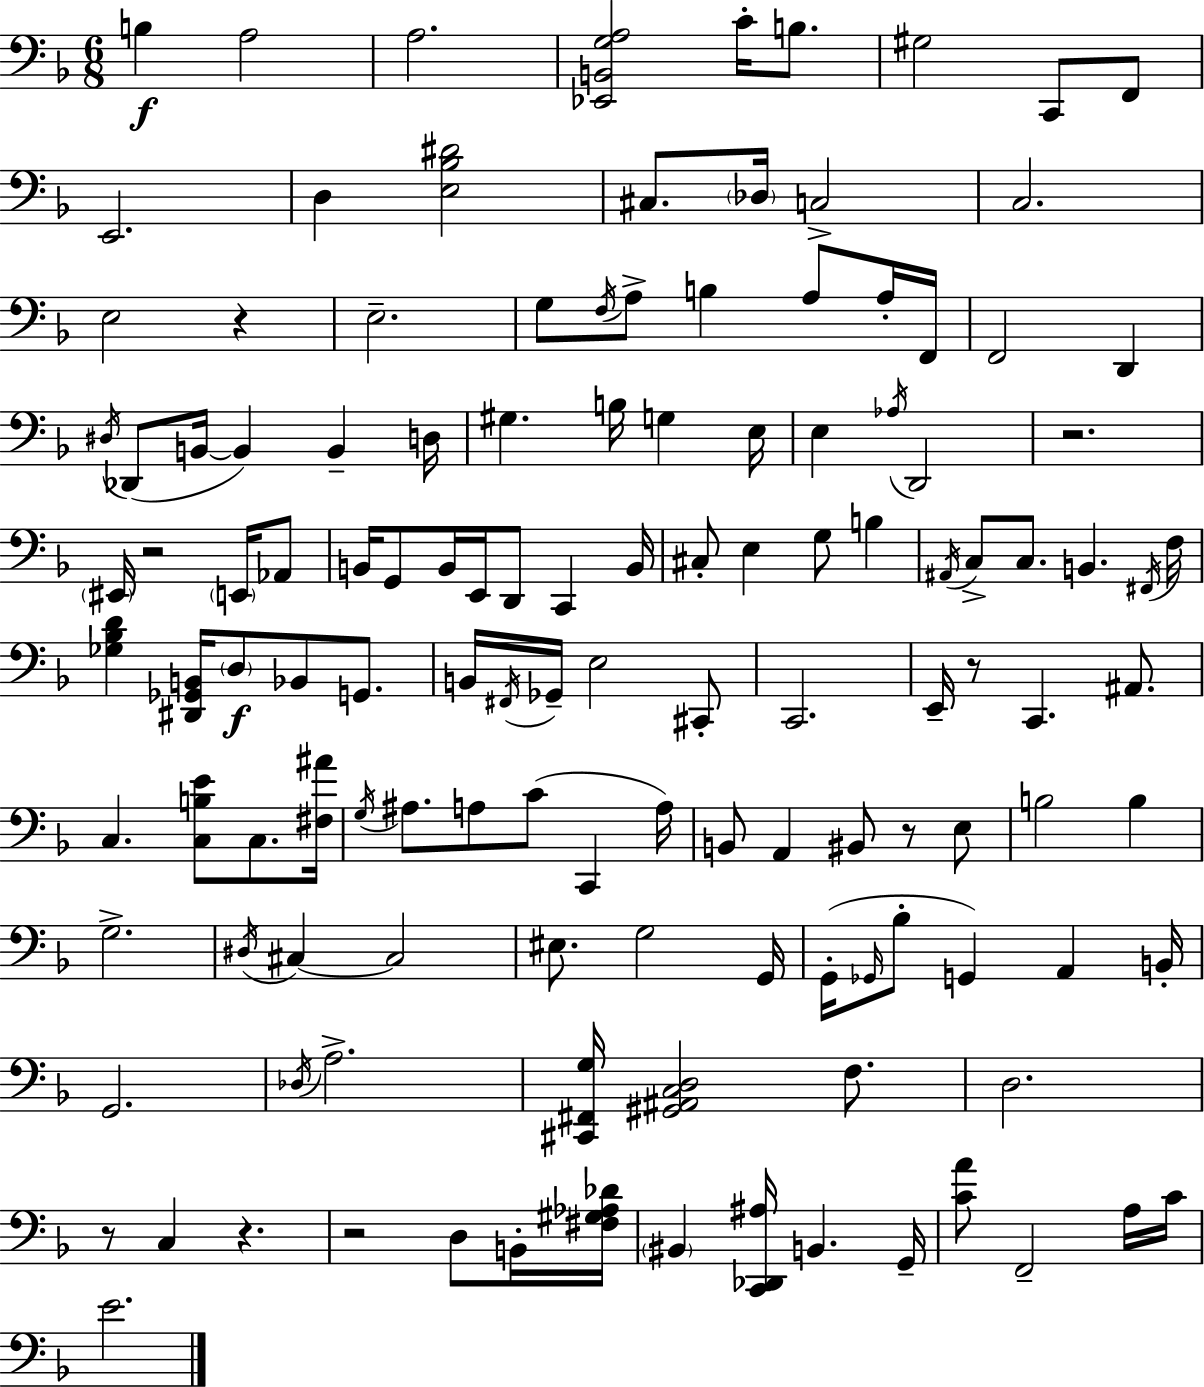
B3/q A3/h A3/h. [Eb2,B2,G3,A3]/h C4/s B3/e. G#3/h C2/e F2/e E2/h. D3/q [E3,Bb3,D#4]/h C#3/e. Db3/s C3/h C3/h. E3/h R/q E3/h. G3/e {F3/s} A3/e B3/q A3/e A3/s F2/s F2/h D2/q {D#3/s} Db2/e B2/s B2/q B2/q D3/s G#3/q. B3/s G3/q E3/s E3/q {Ab3/s} D2/h R/h. E#2/s R/h E2/s Ab2/e B2/s G2/e B2/s E2/s D2/e C2/q B2/s C#3/e E3/q G3/e B3/q {A#2/s} C3/e C3/e. B2/q. {F#2/s} F3/s [Gb3,Bb3,D4]/q [D#2,Gb2,B2]/s D3/e Bb2/e G2/e. B2/s {F#2/s} Gb2/s E3/h C#2/e C2/h. E2/s R/e C2/q. A#2/e. C3/q. [C3,B3,E4]/e C3/e. [F#3,A#4]/s {G3/s} A#3/e. A3/e C4/e C2/q A3/s B2/e A2/q B#2/e R/e E3/e B3/h B3/q G3/h. {D#3/s} C#3/q C#3/h E#3/e. G3/h G2/s G2/s {Gb2/s} Bb3/e G2/q A2/q B2/s G2/h. {Db3/s} A3/h. [C#2,F#2,G3]/s [G#2,A#2,C3,D3]/h F3/e. D3/h. R/e C3/q R/q. R/h D3/e B2/s [F#3,G#3,Ab3,Db4]/s B#2/q [C2,Db2,A#3]/s B2/q. G2/s [C4,A4]/e F2/h A3/s C4/s E4/h.